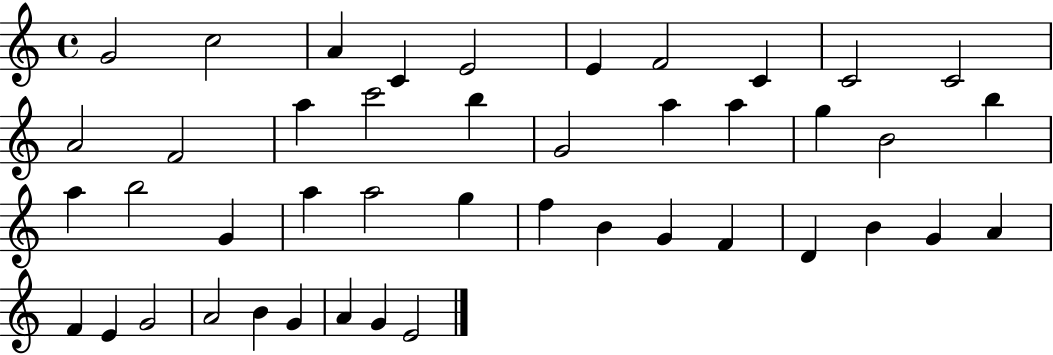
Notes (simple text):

G4/h C5/h A4/q C4/q E4/h E4/q F4/h C4/q C4/h C4/h A4/h F4/h A5/q C6/h B5/q G4/h A5/q A5/q G5/q B4/h B5/q A5/q B5/h G4/q A5/q A5/h G5/q F5/q B4/q G4/q F4/q D4/q B4/q G4/q A4/q F4/q E4/q G4/h A4/h B4/q G4/q A4/q G4/q E4/h